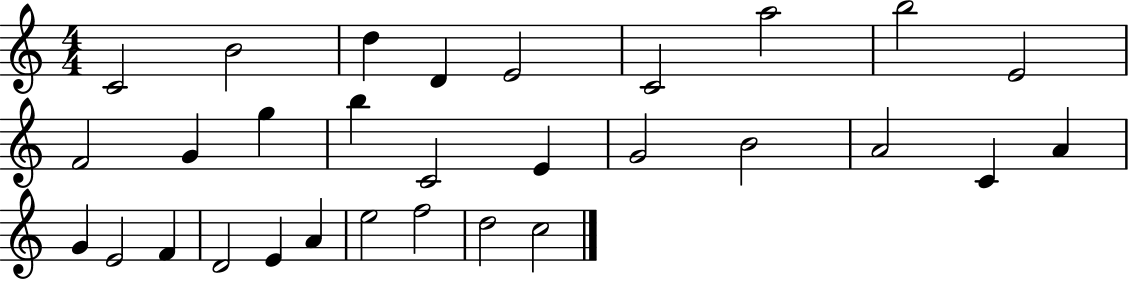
X:1
T:
M:4/4
L:1/8
K:C
C4 B4 | d2 D2 E4 | C4 a4 | b4 E4 |
F4 G2 g2 | b2 C4 E2 | G4 B4 | A4 C2 A2 |
G2 E4 F2 | D4 E2 A2 | e4 f4 | d4 c4 |]